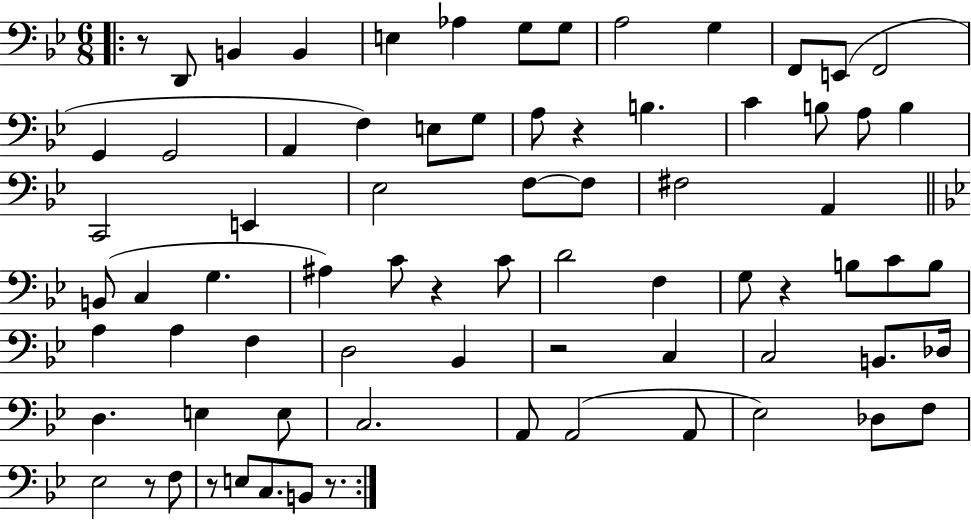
R/e D2/e B2/q B2/q E3/q Ab3/q G3/e G3/e A3/h G3/q F2/e E2/e F2/h G2/q G2/h A2/q F3/q E3/e G3/e A3/e R/q B3/q. C4/q B3/e A3/e B3/q C2/h E2/q Eb3/h F3/e F3/e F#3/h A2/q B2/e C3/q G3/q. A#3/q C4/e R/q C4/e D4/h F3/q G3/e R/q B3/e C4/e B3/e A3/q A3/q F3/q D3/h Bb2/q R/h C3/q C3/h B2/e. Db3/s D3/q. E3/q E3/e C3/h. A2/e A2/h A2/e Eb3/h Db3/e F3/e Eb3/h R/e F3/e R/e E3/e C3/e. B2/e R/e.